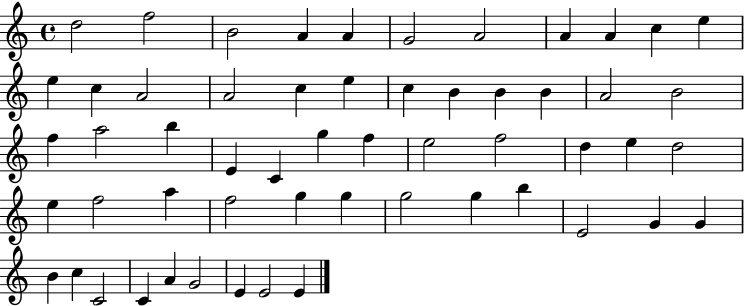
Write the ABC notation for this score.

X:1
T:
M:C
L:1/8
K:C
d4 f4 | B4 A2 A2 | G4 A4 | A2 A2 c2 e2 |
e2 c2 A4 | A4 c2 e2 | c2 B2 B2 B2 | A4 B4 |
f2 a4 b2 | E2 C2 g2 f2 | e4 f4 | d2 e2 d4 |
e2 f4 a2 | f4 g2 g2 | g4 g2 b2 | E4 G2 G2 |
B2 c2 C4 | C2 A2 G4 | E2 E4 E2 |]